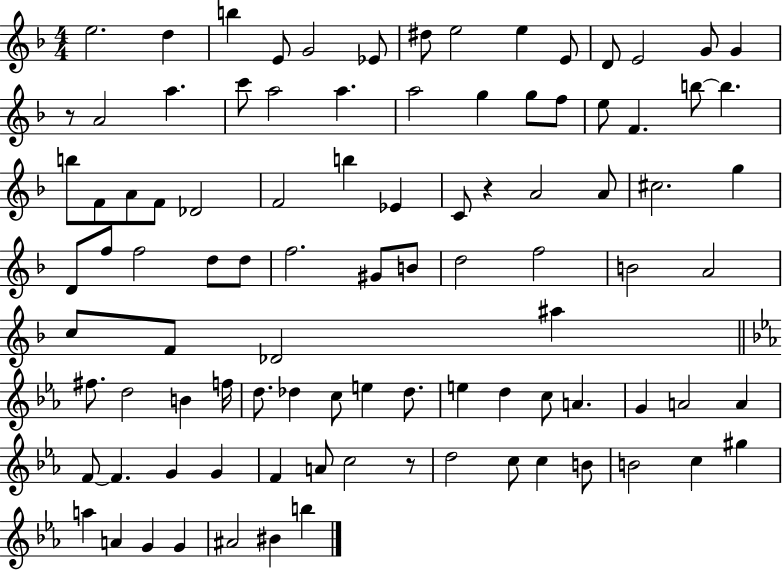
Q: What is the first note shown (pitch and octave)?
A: E5